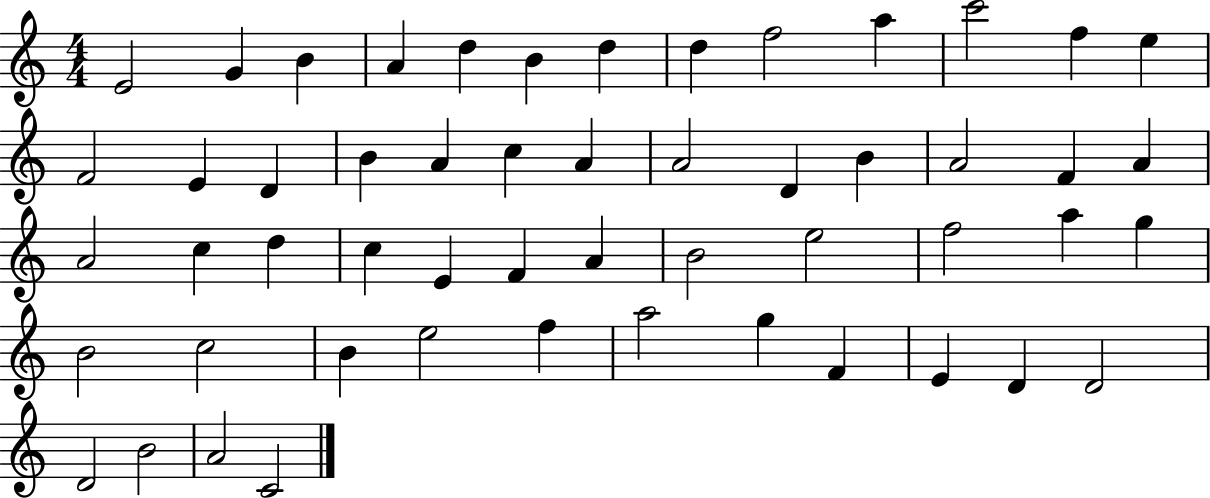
E4/h G4/q B4/q A4/q D5/q B4/q D5/q D5/q F5/h A5/q C6/h F5/q E5/q F4/h E4/q D4/q B4/q A4/q C5/q A4/q A4/h D4/q B4/q A4/h F4/q A4/q A4/h C5/q D5/q C5/q E4/q F4/q A4/q B4/h E5/h F5/h A5/q G5/q B4/h C5/h B4/q E5/h F5/q A5/h G5/q F4/q E4/q D4/q D4/h D4/h B4/h A4/h C4/h